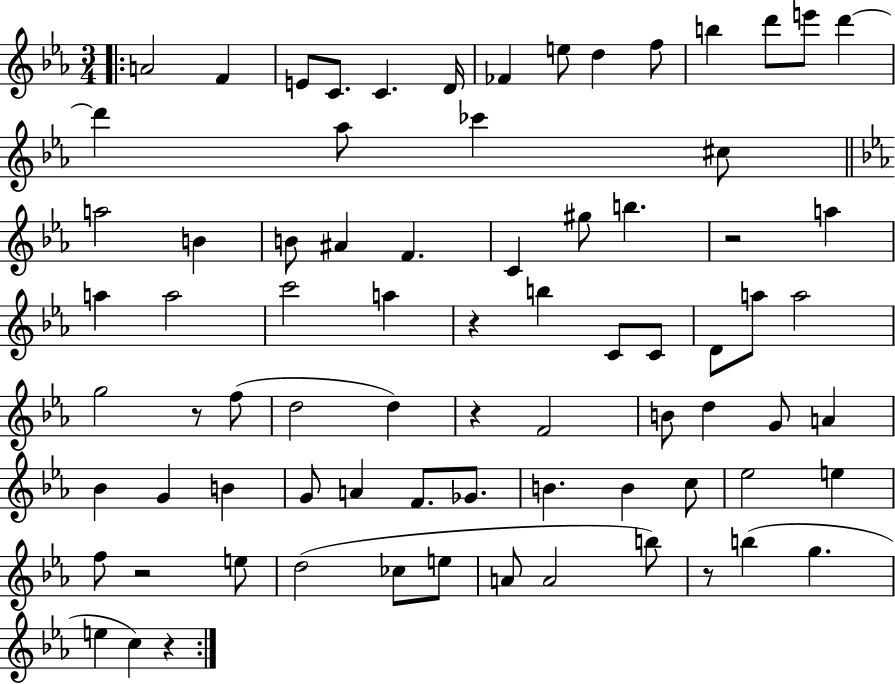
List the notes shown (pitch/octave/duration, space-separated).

A4/h F4/q E4/e C4/e. C4/q. D4/s Fb4/q E5/e D5/q F5/e B5/q D6/e E6/e D6/q D6/q Ab5/e Cb6/q C#5/e A5/h B4/q B4/e A#4/q F4/q. C4/q G#5/e B5/q. R/h A5/q A5/q A5/h C6/h A5/q R/q B5/q C4/e C4/e D4/e A5/e A5/h G5/h R/e F5/e D5/h D5/q R/q F4/h B4/e D5/q G4/e A4/q Bb4/q G4/q B4/q G4/e A4/q F4/e. Gb4/e. B4/q. B4/q C5/e Eb5/h E5/q F5/e R/h E5/e D5/h Cb5/e E5/e A4/e A4/h B5/e R/e B5/q G5/q. E5/q C5/q R/q